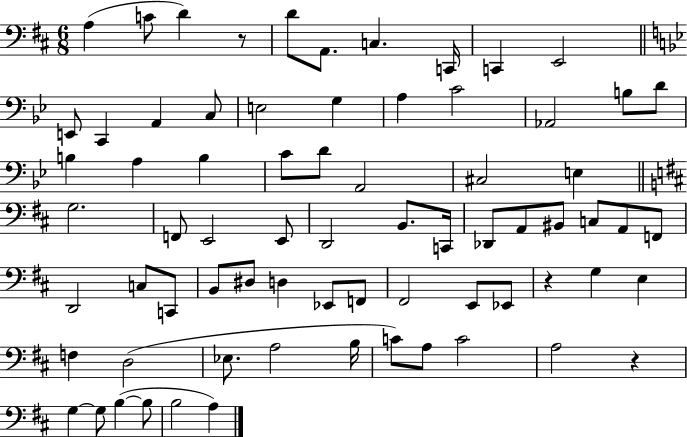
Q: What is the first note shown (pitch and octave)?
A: A3